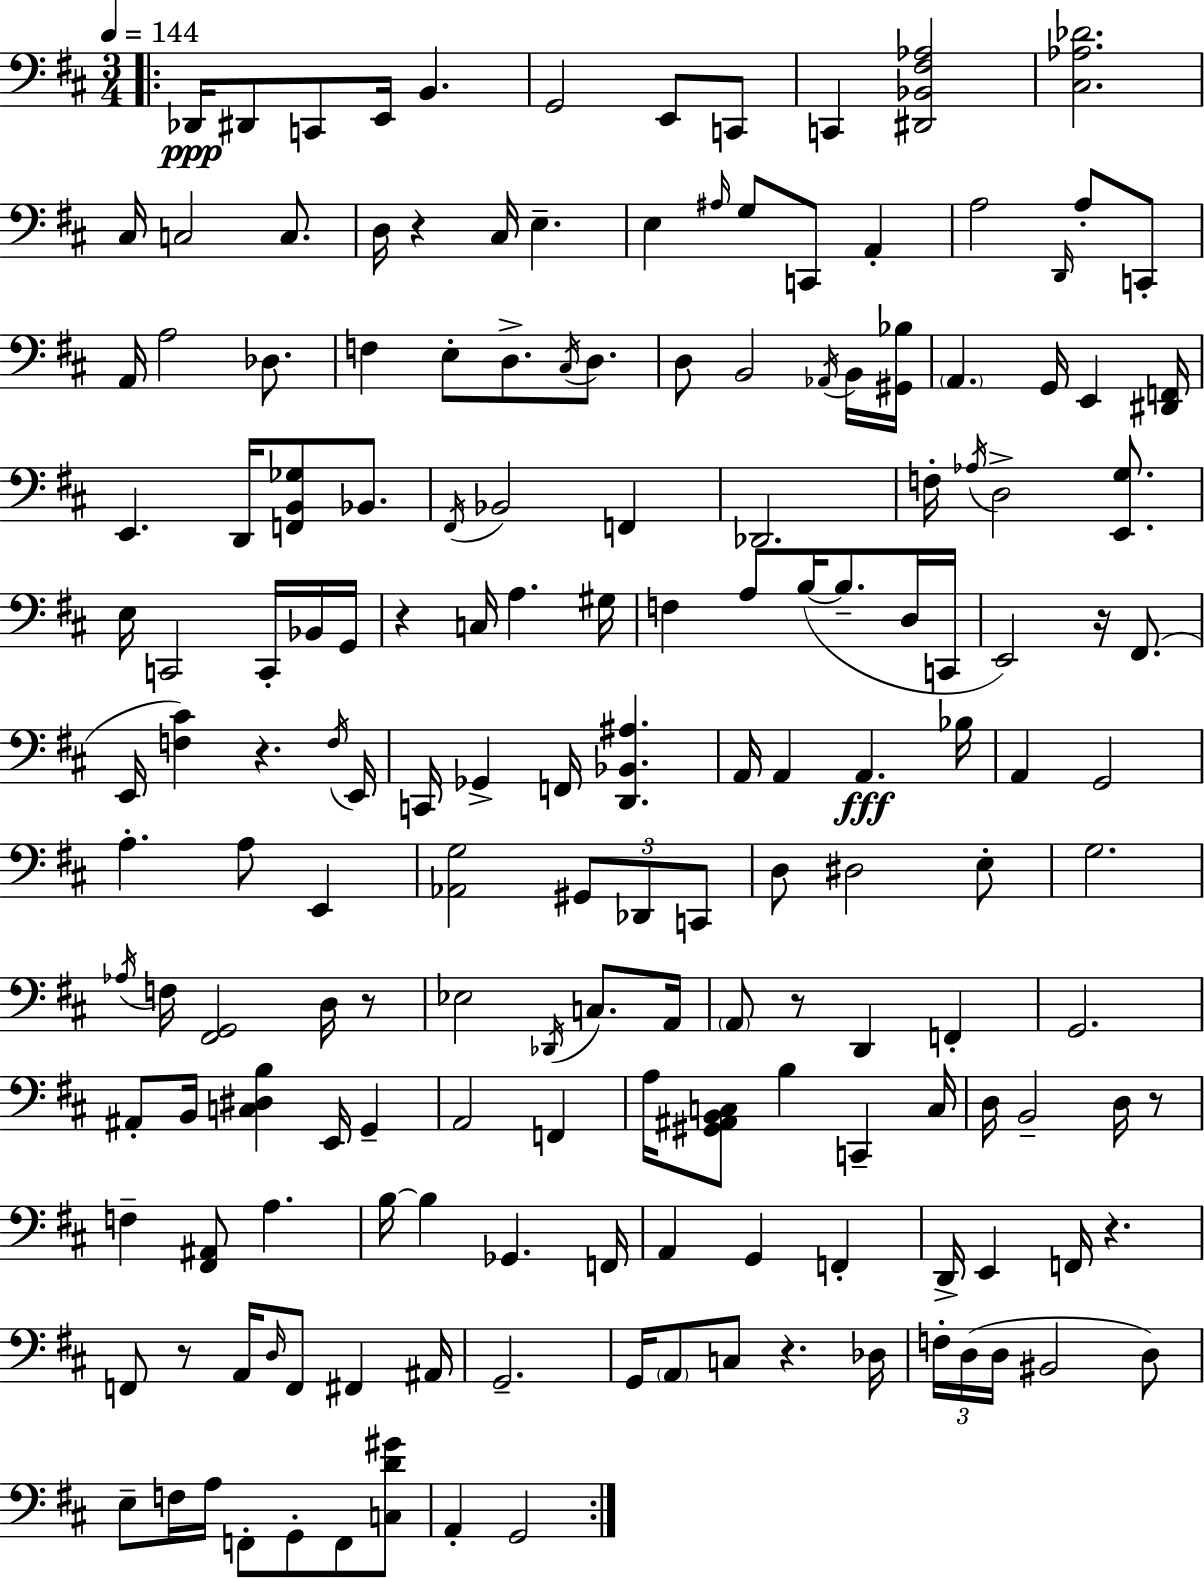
X:1
T:
M:3/4
L:1/8
Q:1/4=144
K:D clef=bass
|: !ppp!_D,,/2 ^D,, =C,, E,,/2 B,,3 | G,,4 E,, =C,, | =C,,2 [^D,,_B,,F,_A,]4 | [C,_A,_D]6 |
C,/2 =C,4 =C,3/2 | D,/2 z2 C,/2 !tenuto!E,3 | E,2 {^A,/2} G, =C,, .=A,,2 | A,4 {D,,/2} .A, .=C,, |
A,,/2 A,4 _D,3/2 | =F,2 .E, !accent!D,3/2 {/C,/2} D,3/2 | D, B,,4 {/_A,,/2} B,,/2 [^G,,_B,]/2 | A,,3 G,,/2 E,,2 [^D,,=F,,]/2 |
E,,3 D,,/2 [=F,,B,,_G,] _B,,3/2 | {/F,,/2} _B,,4 =F,,2 | _D,,6 | .=F,/2 {/_A,/2} !accent!D,4 [E,,G,]3/2 |
E,/2 =C,,4 .=C,,/2 _B,,/2 G,,/2 | z2 =C,/2 A,3 ^G,/2 | =F,2 A, (B,/2- !tenuto!B,3/2 D,/2 =C,,/2 | E,,4) z/2 (F,,3/2 |
E,,/2 [=F,C]2) z3 {/=F,/2} E,,/2 | =C,,/2 !accent!_G,,2 =F,,/2 [D,,_B,,^A,]3 | A,,/2 A,,2 !fff!A,,3 _B,/2 | A,,2 G,,4 |
.A,3 A, E,,2 | [_A,,G,]4 (3^G,, _D,, =C,, | D, ^D,4 .E, | G,6 |
{/_A,/2} =F,/2 [^F,,G,,]4 D,/2 z | _E,4 {/_D,,/2} =C,3/2 A,,/2 | A,, z D,,2 .=F,,2 | G,,6 |
.^A,, B,,/2 [=C,^D,B,]2 E,,/2 !tenuto!G,,2 | A,,4 =F,,2 | A,/2 [^G,,^A,,B,,=C,] B,2 !tenuto!=C,,2 =C,/2 | D,/2 !tenuto!B,,4 D,/2 z |
!tenuto!=F,2 [^F,,^A,,] =A,3 | B,/2- B,2 _G,,3 =F,,/2 | A,,2 G,,2 .=F,,2 | !accent!D,,/2 E,,2 =F,,/2 z3 |
=F,, z A,,/2 {D,/2} =F,, ^F,,2 ^A,,/2 | !tenuto!G,,6 | G,,/2 A,, =C, z3 _D,/2 | (3.=F,/2 (D,/2 D,/2 ^B,,4 D,) |
!tenuto!E, =F,/2 A,/2 .=F,, .G,, =F,, [=C,D^G] | .A,,2 G,,4 :|